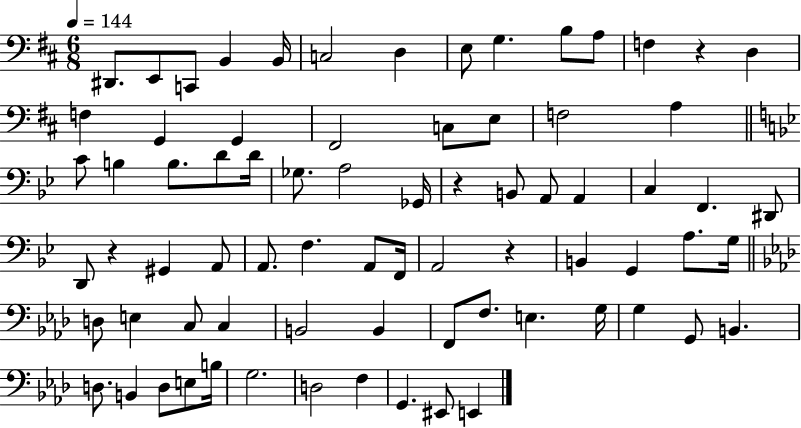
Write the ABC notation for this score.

X:1
T:
M:6/8
L:1/8
Q:1/4=144
K:D clef=bass
^D,,3/2 E,, =C,, B,,2 B,,/2 | =C,4 D,2 | E, G,3 B, A, | =F,2 z2 D,2 |
=F,2 G,,2 G,,2 | F,,4 =C, E, | =F,4 A,2 ||
K:Bb clef=bass
C =B,2 =B,3/2 D D/2 | _G,3/2 A,4 _G,,/2 | z2 =B,, A,, A,,2 | C,2 F,,3 ^D,, |
D,, z2 ^G,,2 A,, | A,,3/2 F,3 A,, F,,/2 | A,,4 z2 | =B,,2 G,,2 A,3/2 G,/2 ||
K:Ab clef=bass
=D, =E,2 C, C,2 | =B,,4 =B,,2 | F,, F,3/2 =E,3 G,/2 | G,2 G,, =B,,3 |
=D,3/2 =B,,2 =D, =E, =B,/2 | G,6 | =D,4 F,2 | G,,3 ^E,, =E,,2 |]